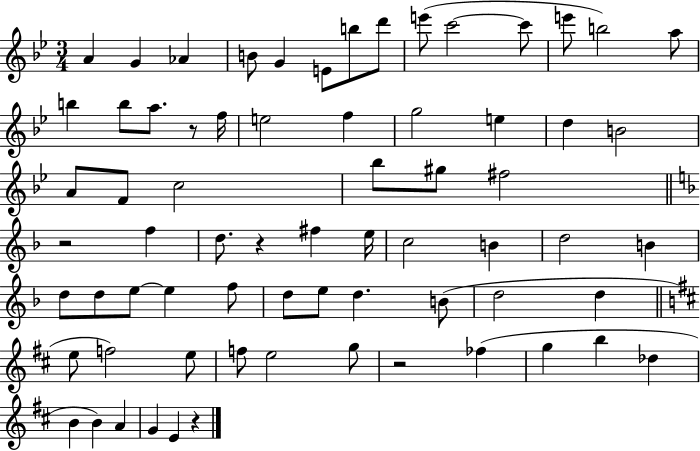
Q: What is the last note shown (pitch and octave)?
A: E4